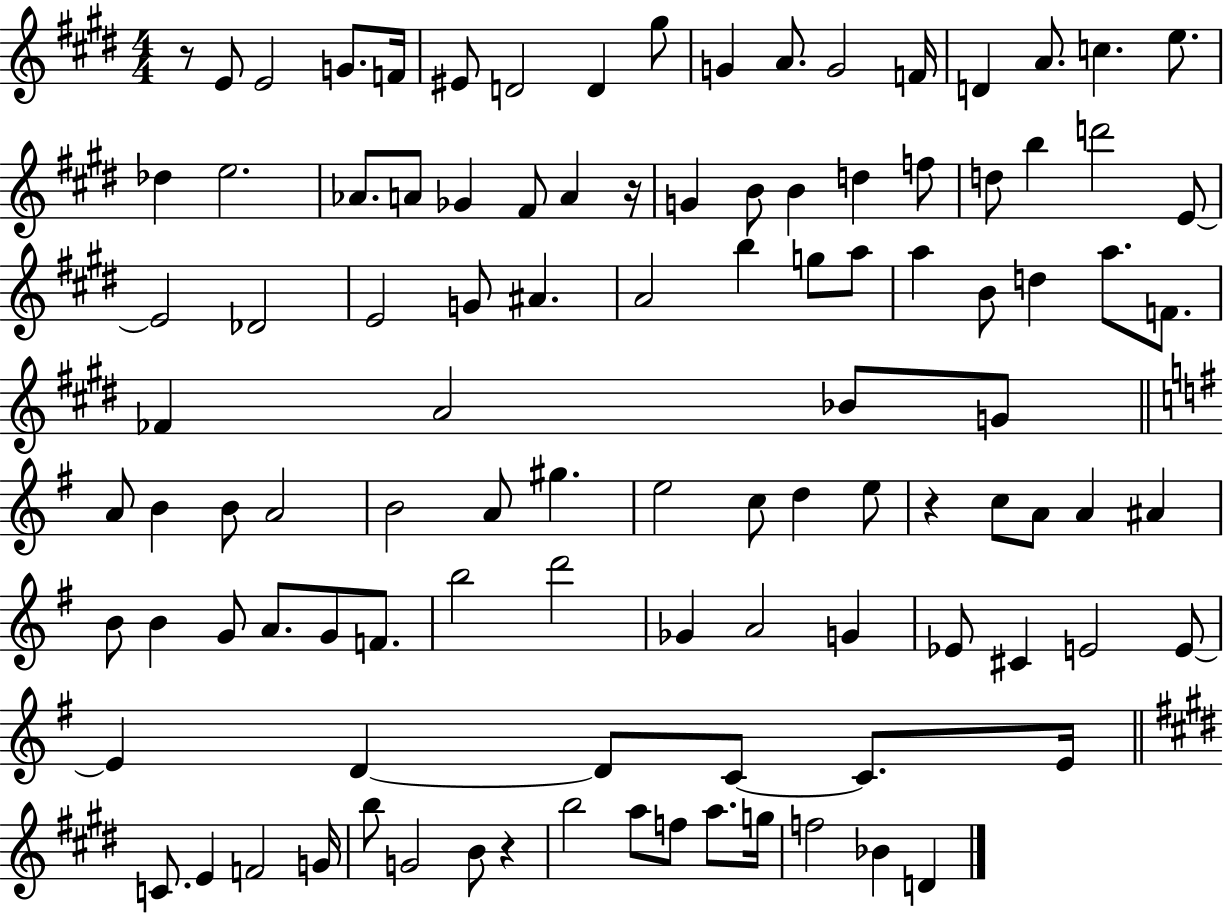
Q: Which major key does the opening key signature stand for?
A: E major